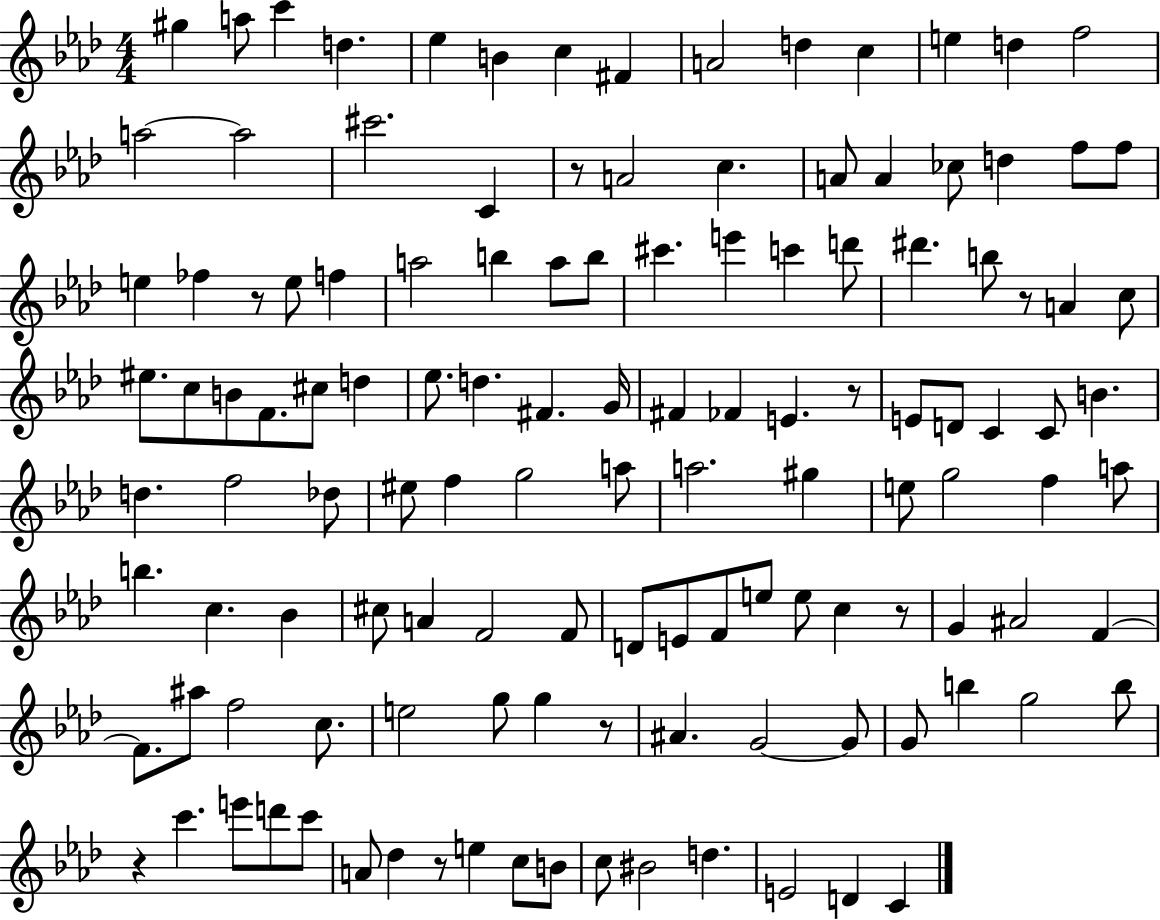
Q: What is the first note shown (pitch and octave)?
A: G#5